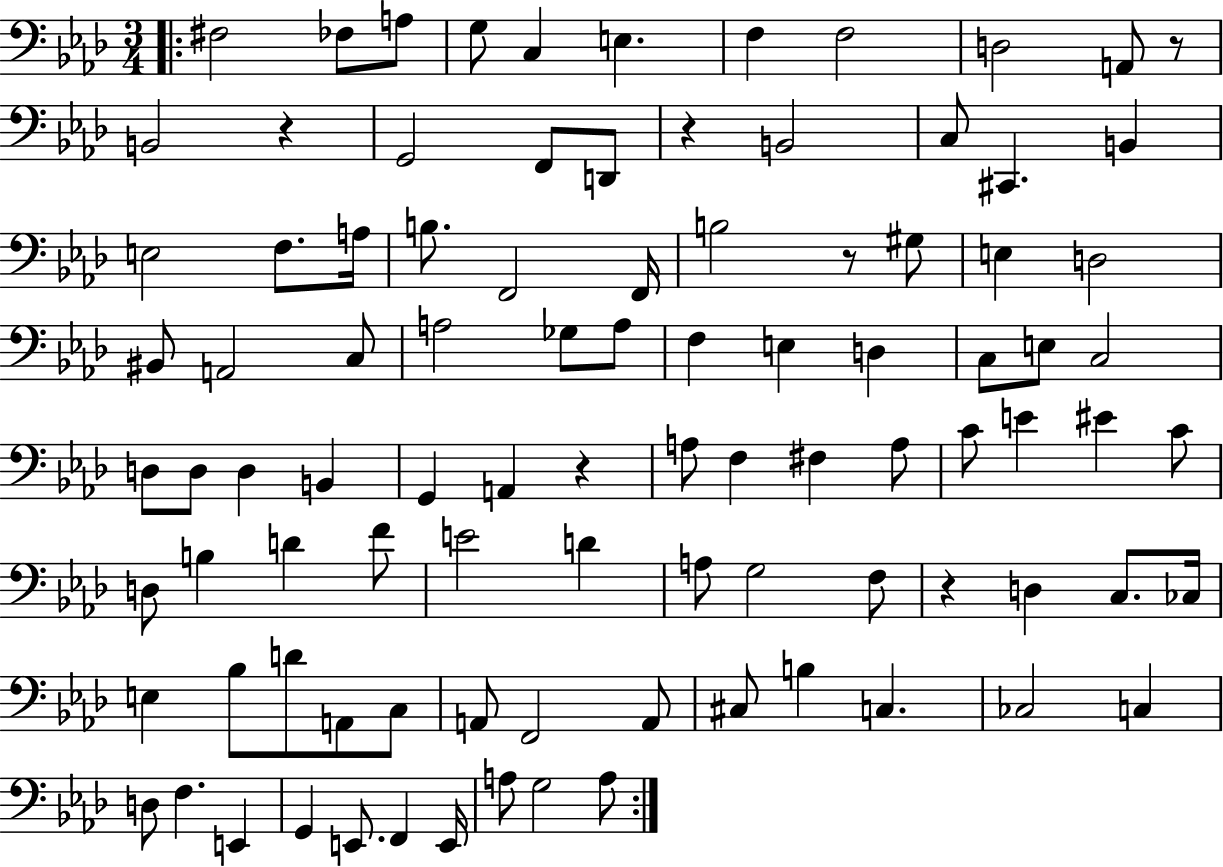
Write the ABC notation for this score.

X:1
T:
M:3/4
L:1/8
K:Ab clef=bass
|: ^F,4 _F, =A, | G, C,2 =E,3 | F,2 F,4 | =D,4 =A,, z |
=B,,4 z2 | G,,4 F,, =D,, | z2 =B,,4 | C, ^C,,3 =B,,2 |
=E,4 F,3/2 =A,/2 | =B,3/2 F,,4 F,,/2 | =B,4 z ^G, | =E,2 =D,4 |
^B,, =A,,4 C, | =A,4 _G, =A, | F,2 =E,2 =D,2 | C, =E, C,4 |
=D, =D, =D,2 =B,,2 | G,,2 =A,,2 z2 | =A, F,2 ^F,2 =A, | C =E2 ^E2 C |
=D, =B,2 =D2 F | =E4 =D2 | =A, G,4 F, | z2 =D,2 C,3/2 _C,/2 |
=E,2 B, =D =A,, C, | =A,, F,,4 =A,, | ^C, =B,2 =C,3 | _C,4 =C,2 |
=D, F,3 =E,,2 | G,,2 =E,,3/2 F,,2 =E,,/2 | =A, G,4 =A, :|